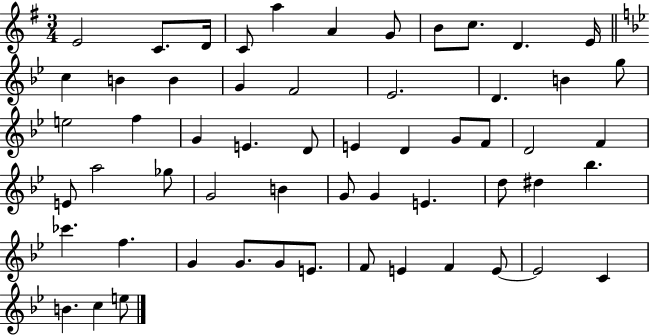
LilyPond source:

{
  \clef treble
  \numericTimeSignature
  \time 3/4
  \key g \major
  e'2 c'8. d'16 | c'8 a''4 a'4 g'8 | b'8 c''8. d'4. e'16 | \bar "||" \break \key bes \major c''4 b'4 b'4 | g'4 f'2 | ees'2. | d'4. b'4 g''8 | \break e''2 f''4 | g'4 e'4. d'8 | e'4 d'4 g'8 f'8 | d'2 f'4 | \break e'8 a''2 ges''8 | g'2 b'4 | g'8 g'4 e'4. | d''8 dis''4 bes''4. | \break ces'''4. f''4. | g'4 g'8. g'8 e'8. | f'8 e'4 f'4 e'8~ | e'2 c'4 | \break b'4. c''4 e''8 | \bar "|."
}